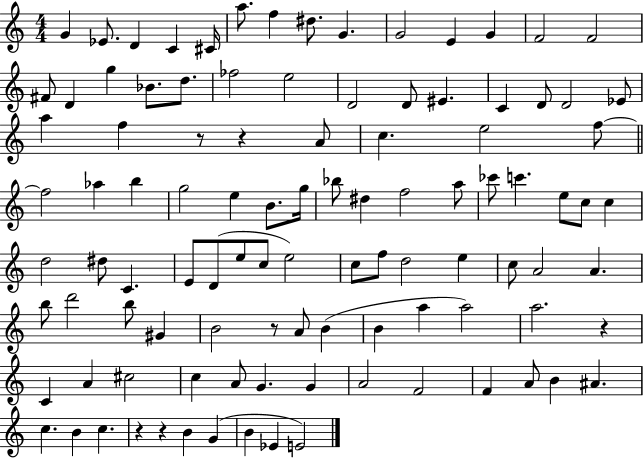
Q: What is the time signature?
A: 4/4